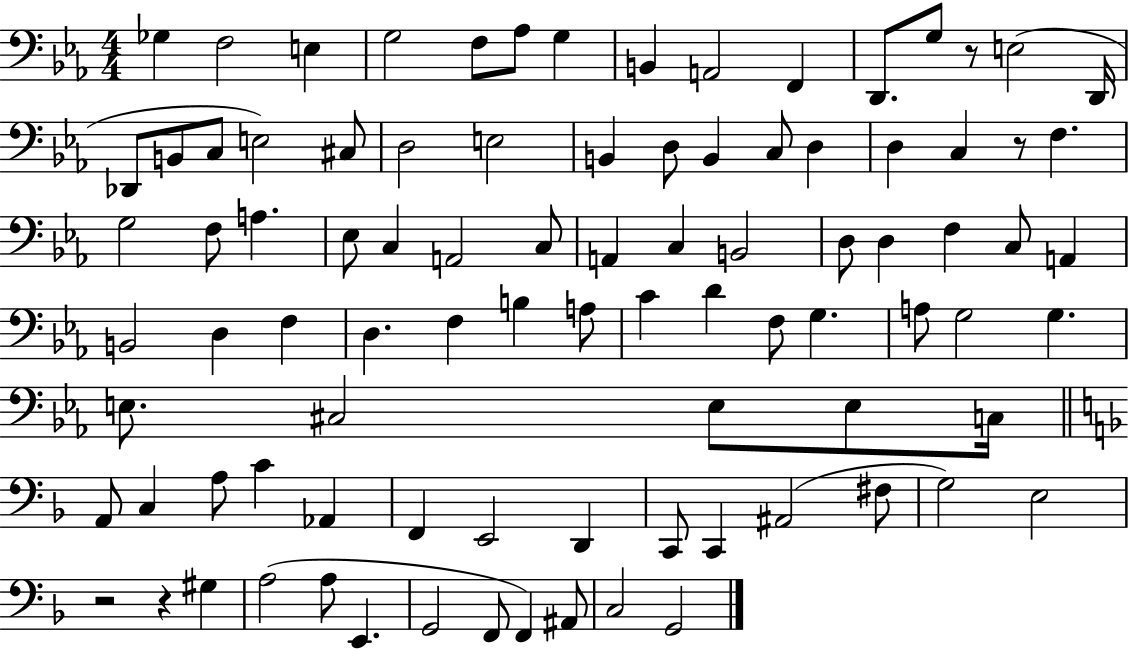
Gb3/q F3/h E3/q G3/h F3/e Ab3/e G3/q B2/q A2/h F2/q D2/e. G3/e R/e E3/h D2/s Db2/e B2/e C3/e E3/h C#3/e D3/h E3/h B2/q D3/e B2/q C3/e D3/q D3/q C3/q R/e F3/q. G3/h F3/e A3/q. Eb3/e C3/q A2/h C3/e A2/q C3/q B2/h D3/e D3/q F3/q C3/e A2/q B2/h D3/q F3/q D3/q. F3/q B3/q A3/e C4/q D4/q F3/e G3/q. A3/e G3/h G3/q. E3/e. C#3/h E3/e E3/e C3/s A2/e C3/q A3/e C4/q Ab2/q F2/q E2/h D2/q C2/e C2/q A#2/h F#3/e G3/h E3/h R/h R/q G#3/q A3/h A3/e E2/q. G2/h F2/e F2/q A#2/e C3/h G2/h